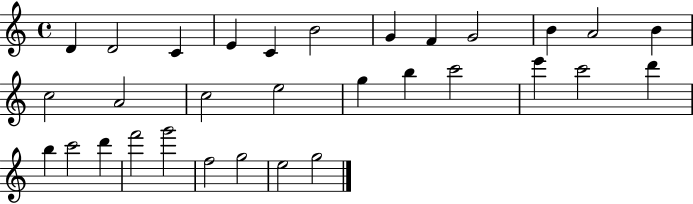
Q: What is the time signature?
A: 4/4